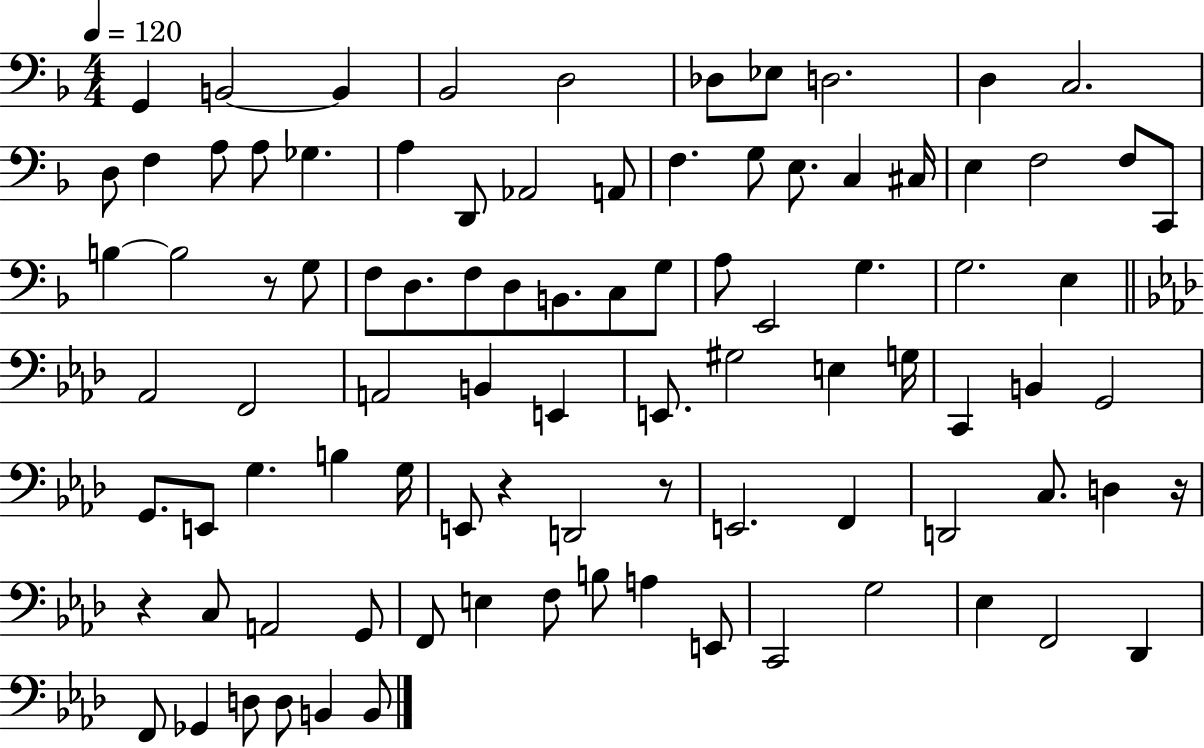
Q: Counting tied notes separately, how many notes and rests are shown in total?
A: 92